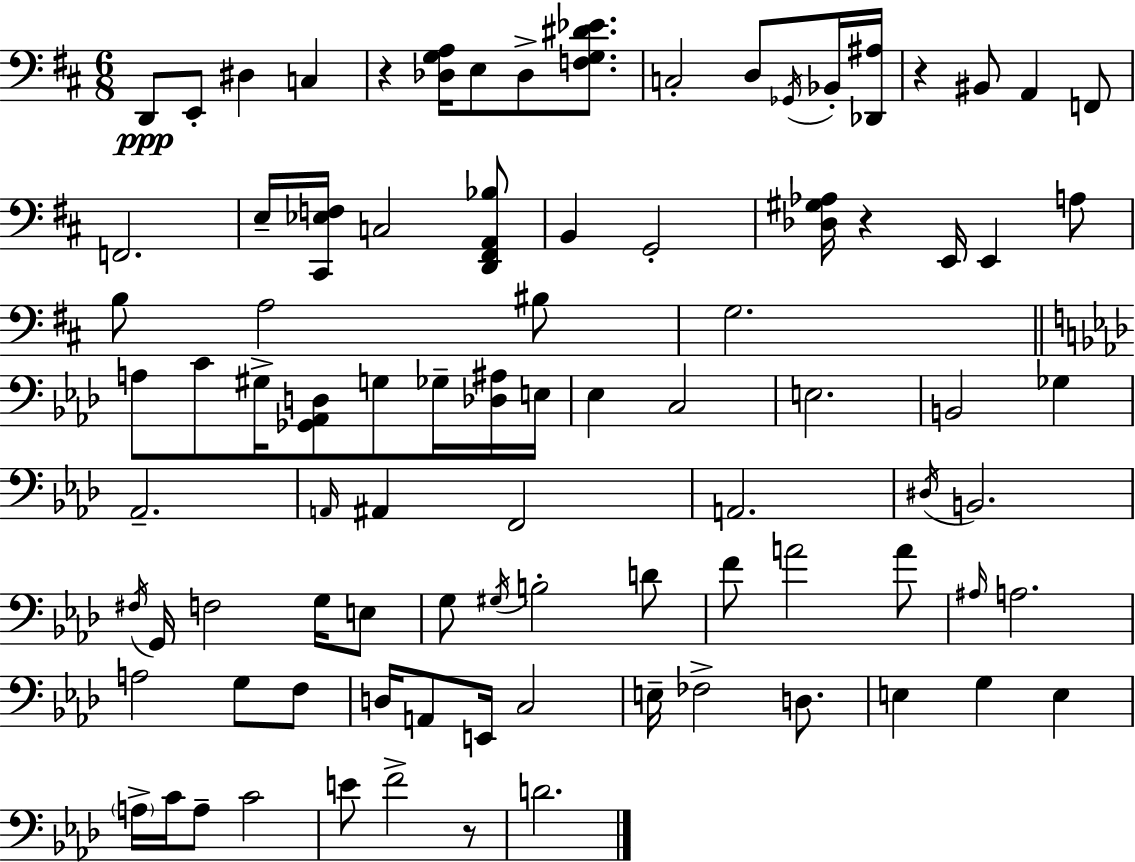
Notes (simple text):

D2/e E2/e D#3/q C3/q R/q [Db3,G3,A3]/s E3/e Db3/e [F3,G3,D#4,Eb4]/e. C3/h D3/e {Gb2/s} Bb2/s [Db2,A#3]/s R/q B#2/e A2/q F2/e F2/h. E3/s [C#2,Eb3,F3]/s C3/h [D2,F#2,A2,Bb3]/e B2/q G2/h [Db3,G#3,Ab3]/s R/q E2/s E2/q A3/e B3/e A3/h B#3/e G3/h. A3/e C4/e G#3/s [Gb2,Ab2,D3]/e G3/e Gb3/s [Db3,A#3]/s E3/s Eb3/q C3/h E3/h. B2/h Gb3/q Ab2/h. {A2/s} A#2/q F2/h A2/h. {D#3/s} B2/h. {F#3/s} G2/s F3/h G3/s E3/e G3/e {G#3/s} B3/h D4/e F4/e A4/h A4/e {A#3/s} A3/h. A3/h G3/e F3/e D3/s A2/e E2/s C3/h E3/s Fb3/h D3/e. E3/q G3/q E3/q A3/s C4/s A3/e C4/h E4/e F4/h R/e D4/h.